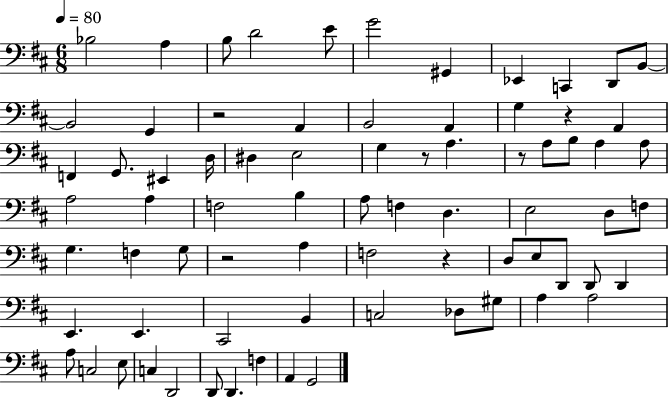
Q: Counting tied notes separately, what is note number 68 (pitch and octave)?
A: A2